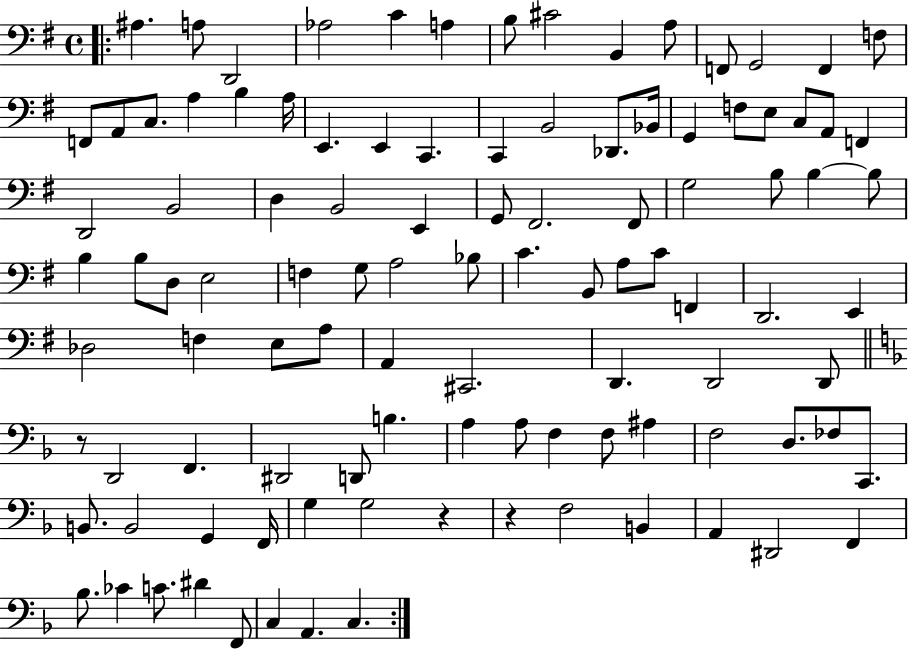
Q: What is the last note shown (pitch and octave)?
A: C3